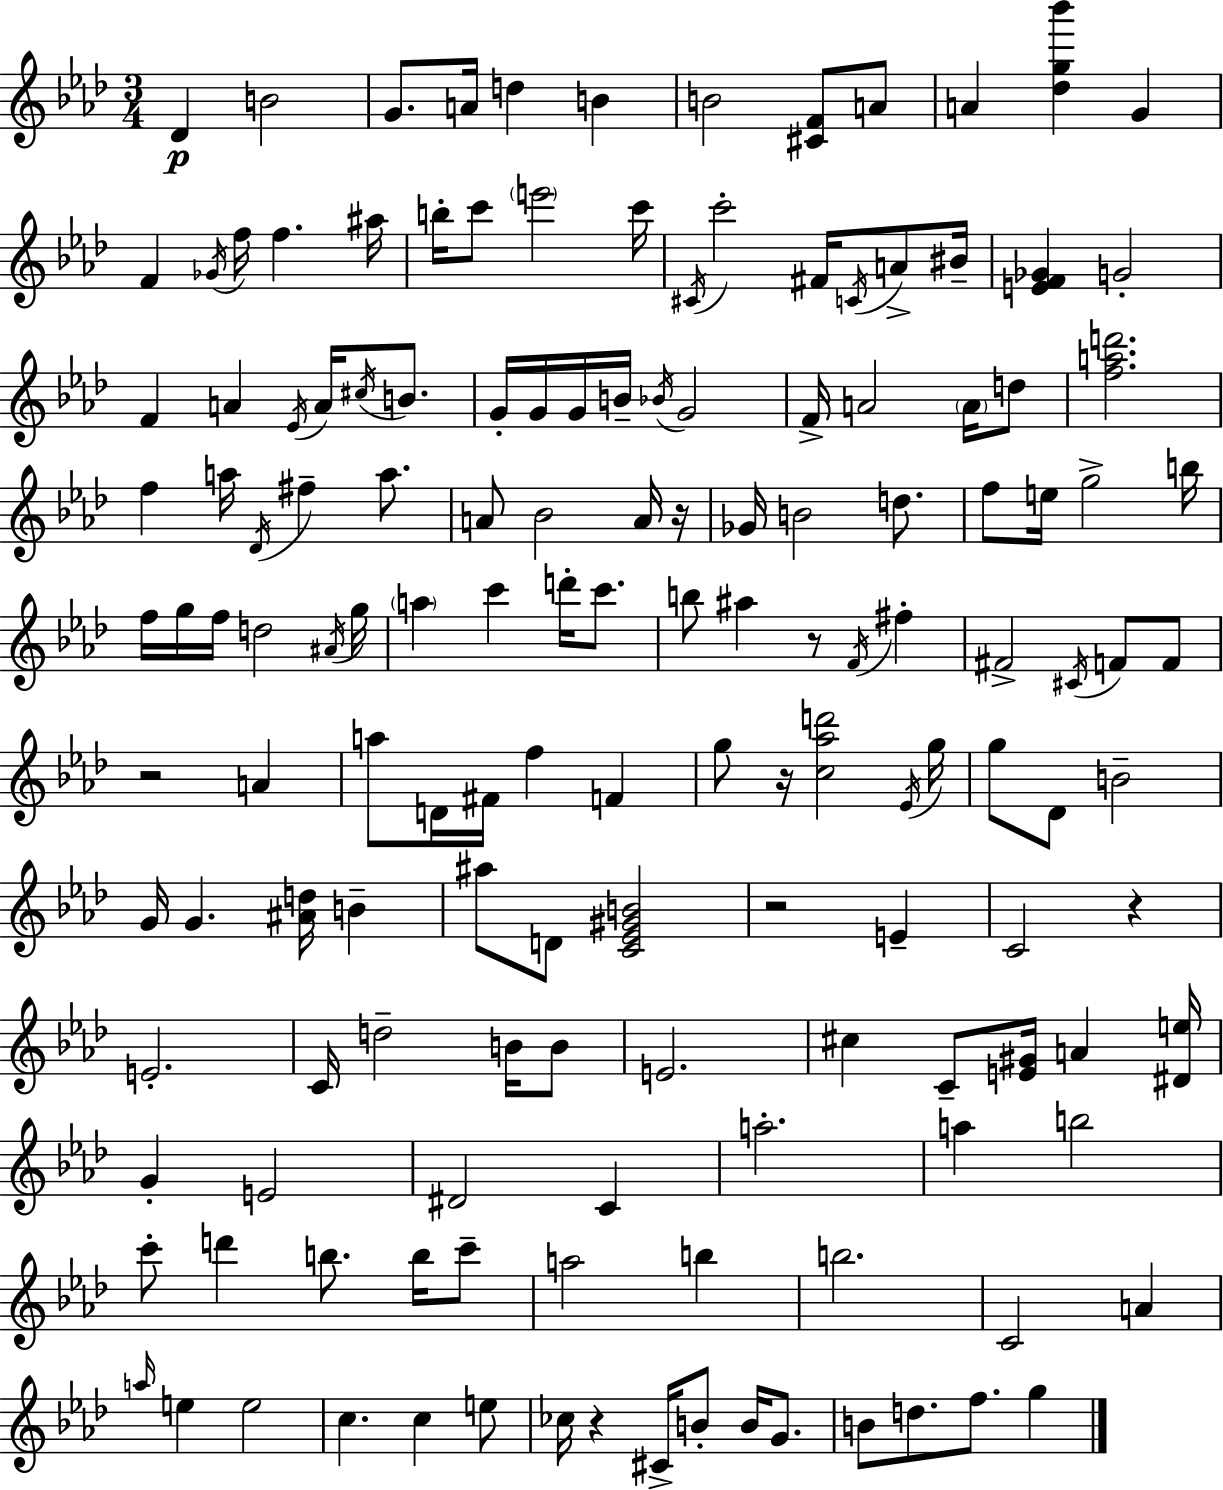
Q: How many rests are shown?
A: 7